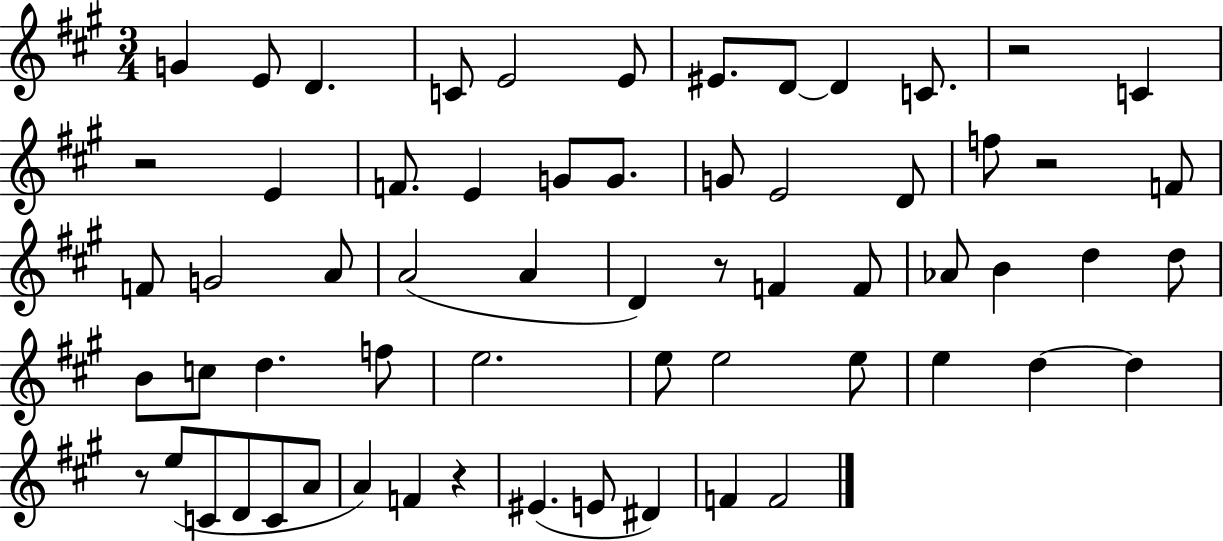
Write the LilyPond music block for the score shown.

{
  \clef treble
  \numericTimeSignature
  \time 3/4
  \key a \major
  g'4 e'8 d'4. | c'8 e'2 e'8 | eis'8. d'8~ d'4 c'8. | r2 c'4 | \break r2 e'4 | f'8. e'4 g'8 g'8. | g'8 e'2 d'8 | f''8 r2 f'8 | \break f'8 g'2 a'8 | a'2( a'4 | d'4) r8 f'4 f'8 | aes'8 b'4 d''4 d''8 | \break b'8 c''8 d''4. f''8 | e''2. | e''8 e''2 e''8 | e''4 d''4~ d''4 | \break r8 e''8( c'8 d'8 c'8 a'8 | a'4) f'4 r4 | eis'4.( e'8 dis'4) | f'4 f'2 | \break \bar "|."
}